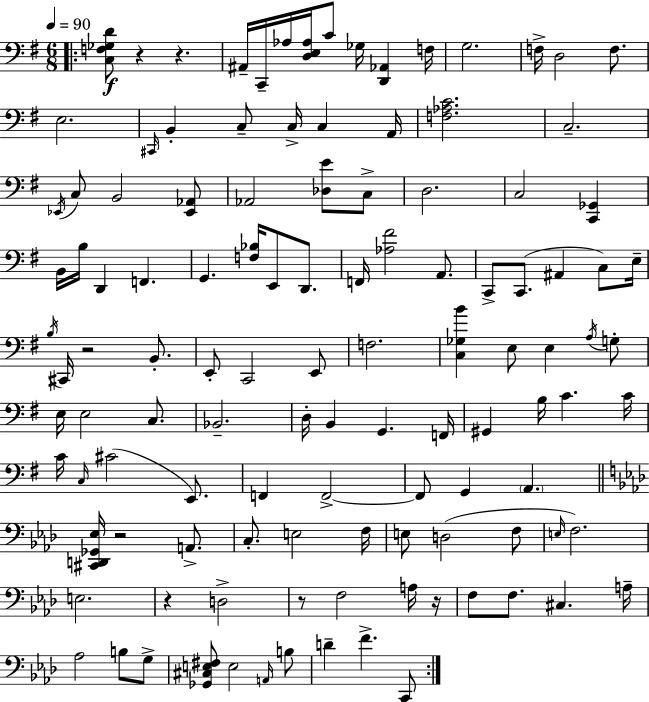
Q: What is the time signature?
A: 6/8